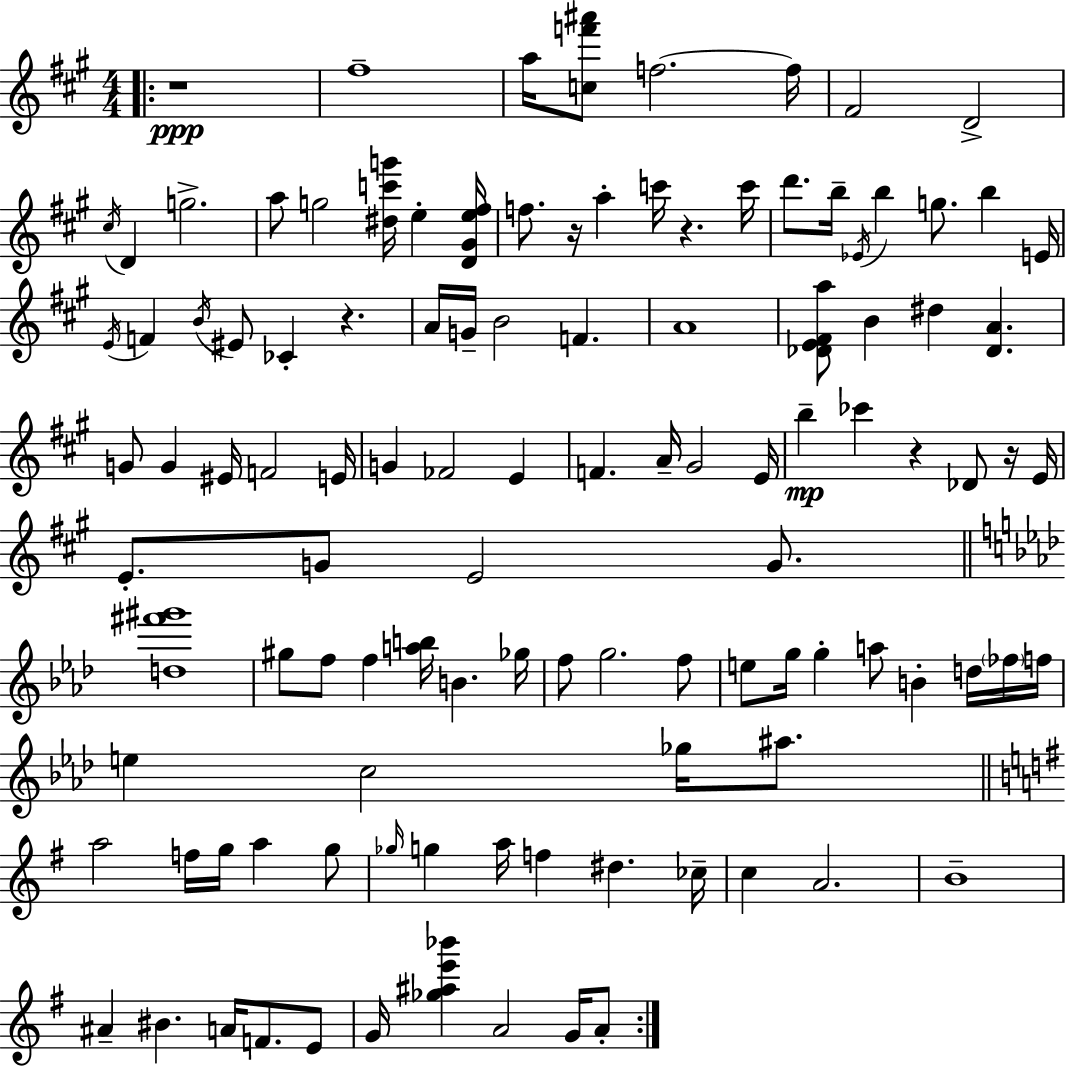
X:1
T:
M:4/4
L:1/8
K:A
|: !ppp!z8 | !tenuto!f8 | a/2 [=c=f'^a'] =f6- =f/2 | F4 !accent!D4 |
{/c/2} D2 !accent!=g6 | a =g4 [^d=c'=g']/2 .e2 [=D^Gef]/2 | =f3/2 z/2 .a2 =c'/2 z3 =c'/2 | d'3/2 !tenuto!b/2 {/_E/2} b2 =g3/2 b2 =E/2 |
{/E/2} =F2 {/B/2} ^E ._C2 z3 | A/2 !tenuto!=G/2 B4 =F3 | A8 | [_DEFa] B2 ^d2 [_DA]3 |
=G =G2 ^E/2 =F4 =E/2 | =G2 _F4 E2 | =F3 !tenuto!A/2 G4 E/2 | !mp!!tenuto!b2 _c'2 z2 _D z/2 E/2 |
.E3/2 =G E4 =G3/2 ||
K:Fm
[=d^f'^g']8 | ^g f f2 [=a=b]/2 =B3 _g/2 | f g6 f | =e g/2 .g2 =a .=B2 =d/2 _f/2 =f/2 |
=e2 c4 _g/2 ^a3/2 ||
K:G
a4 =f/2 g/2 a2 g | {_g/2} =g2 a/2 =f2 ^d3 !tenuto!_c/2 | c2 A6 | !tenuto!B8 |
!tenuto!^A2 ^B3 =A/2 =F3/2 E | G/2 [_g^ae'_b']2 =A4 =G/2 .=A :|